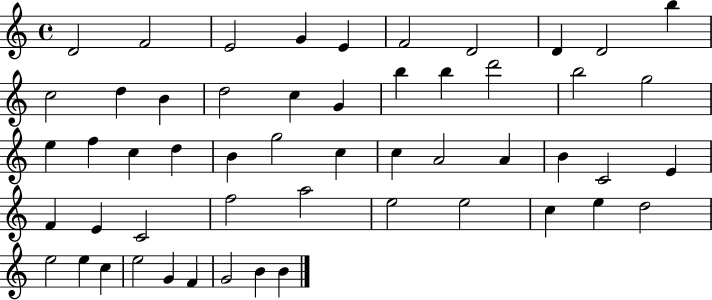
D4/h F4/h E4/h G4/q E4/q F4/h D4/h D4/q D4/h B5/q C5/h D5/q B4/q D5/h C5/q G4/q B5/q B5/q D6/h B5/h G5/h E5/q F5/q C5/q D5/q B4/q G5/h C5/q C5/q A4/h A4/q B4/q C4/h E4/q F4/q E4/q C4/h F5/h A5/h E5/h E5/h C5/q E5/q D5/h E5/h E5/q C5/q E5/h G4/q F4/q G4/h B4/q B4/q